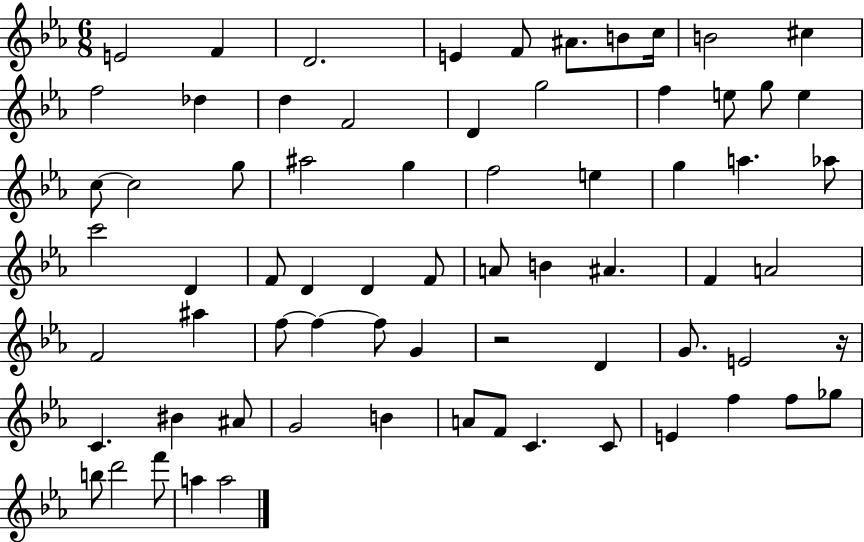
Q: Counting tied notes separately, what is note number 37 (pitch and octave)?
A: A4